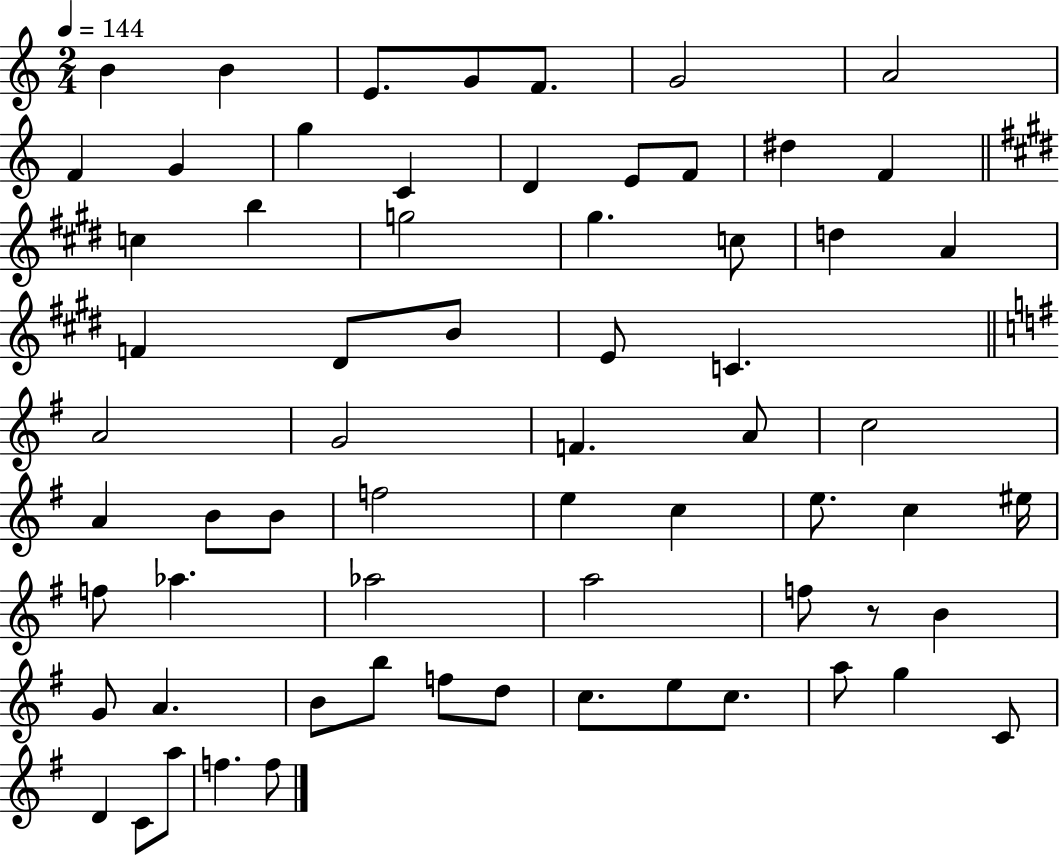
{
  \clef treble
  \numericTimeSignature
  \time 2/4
  \key c \major
  \tempo 4 = 144
  b'4 b'4 | e'8. g'8 f'8. | g'2 | a'2 | \break f'4 g'4 | g''4 c'4 | d'4 e'8 f'8 | dis''4 f'4 | \break \bar "||" \break \key e \major c''4 b''4 | g''2 | gis''4. c''8 | d''4 a'4 | \break f'4 dis'8 b'8 | e'8 c'4. | \bar "||" \break \key e \minor a'2 | g'2 | f'4. a'8 | c''2 | \break a'4 b'8 b'8 | f''2 | e''4 c''4 | e''8. c''4 eis''16 | \break f''8 aes''4. | aes''2 | a''2 | f''8 r8 b'4 | \break g'8 a'4. | b'8 b''8 f''8 d''8 | c''8. e''8 c''8. | a''8 g''4 c'8 | \break d'4 c'8 a''8 | f''4. f''8 | \bar "|."
}